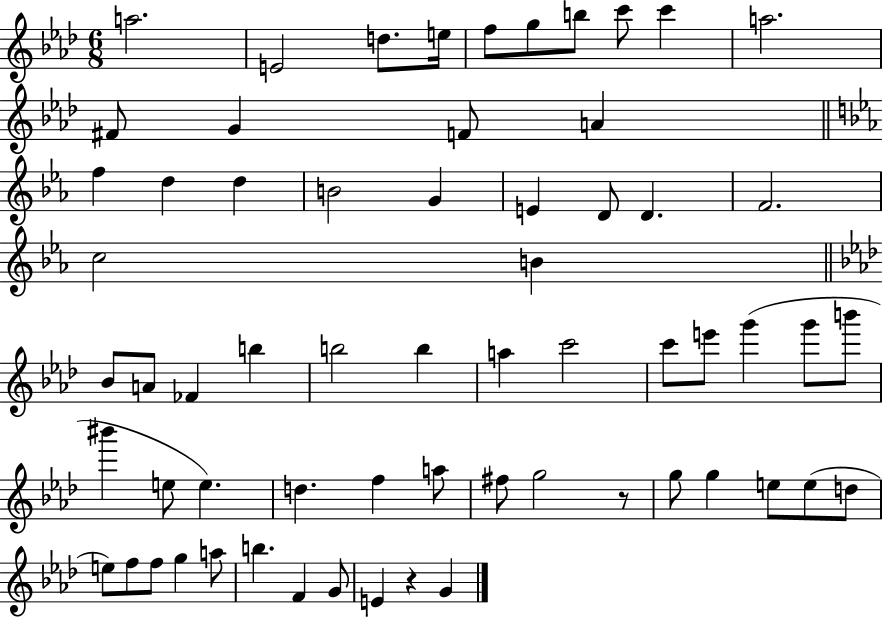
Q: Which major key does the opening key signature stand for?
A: Ab major